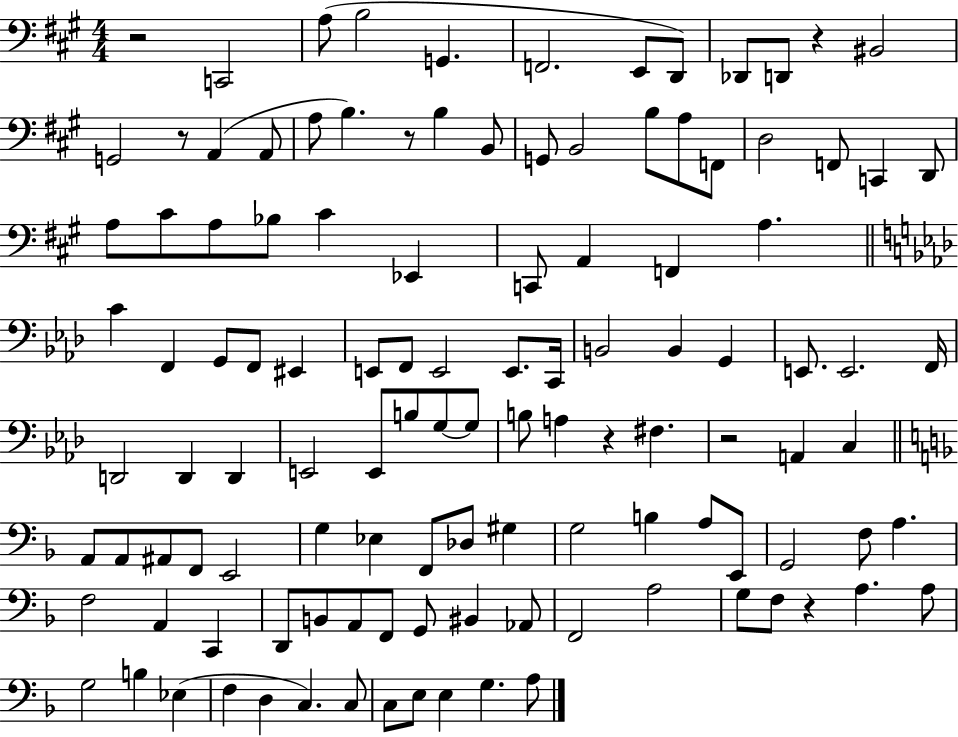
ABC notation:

X:1
T:
M:4/4
L:1/8
K:A clef=bass
z4 =C,,4 | (A, B,4 =G,,3 | =F,,6 E,, D,,) | _D,, =D,, z2 ^B,,4 |
=G,,4 z (A,,2 A,, | A, B,3) z B,2 B,, | =G,, B,,4 B, A, =F,, | D,4 =F,, =C,,2 D,, |
A, C A, _B, C2 _E,,2 | =C,, A,,2 =F,,2 A,3 ||
K:Fm clef=bass
C2 F,,2 G,, F,, ^E,,2 | =E,, F,, =E,,4 =E,,3/2 C,,/2 | =B,,4 =B,,2 G,,2 | =E,,3/2 =E,,6 F,,/2 |
=D,,4 =D,,2 =D,,2 | =E,,4 =E,, =B, G,- G, | =B, =A,2 z2 ^F,3 | z4 =A,,2 C,2 ||
K:Dm clef=bass
A,, A,, ^A,, F,, E,,4 | G,2 _E,2 F,, _D, ^G,2 | G,4 =B,2 A, E,, | G,,4 F, A,3 |
F,4 A,,2 C,,2 | D,, =B,, A,, F,, G,, ^B,,2 _A,, | F,,4 A,4 | G, F, z2 A,3 A, |
G,4 =B,2 (_E,2 | F,2 D,2 C,3) C, | C, E, E,2 G,3 A, |]